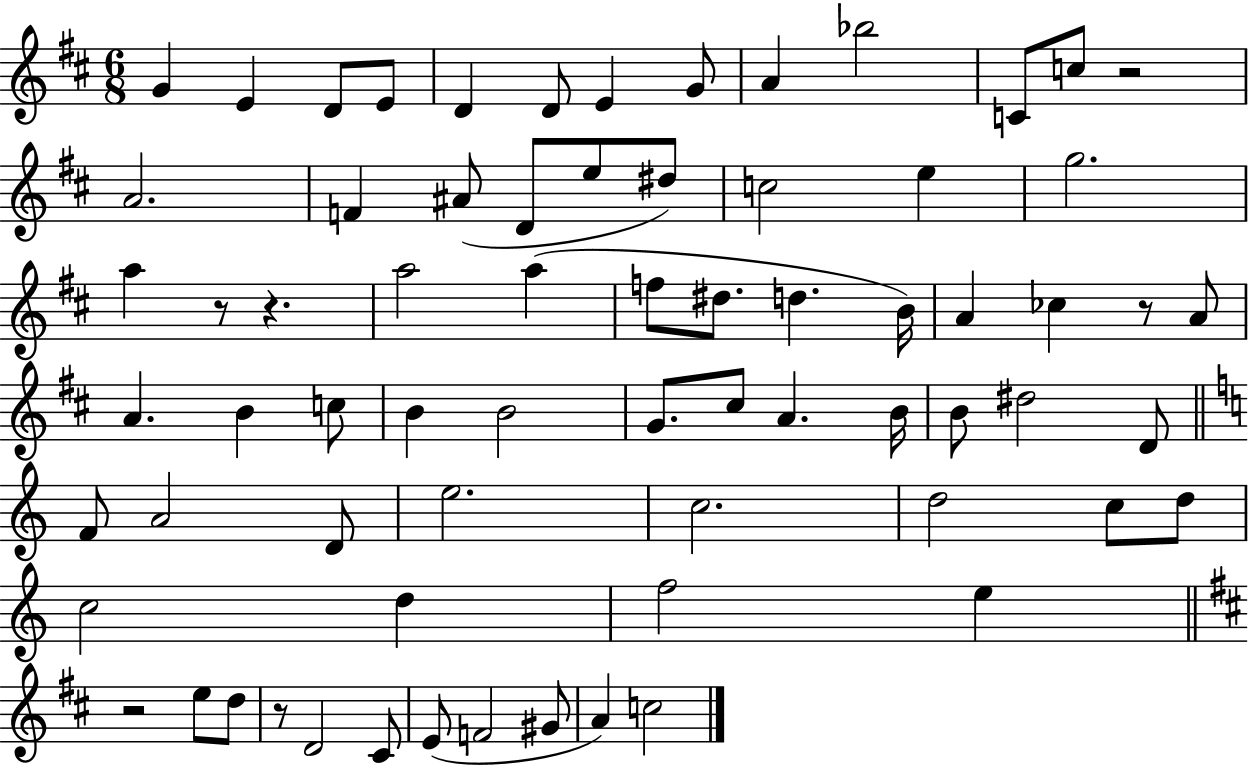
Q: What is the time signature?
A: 6/8